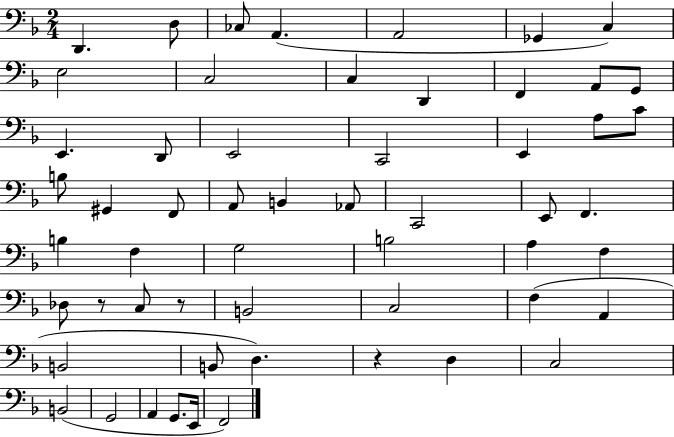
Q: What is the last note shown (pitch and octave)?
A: F2